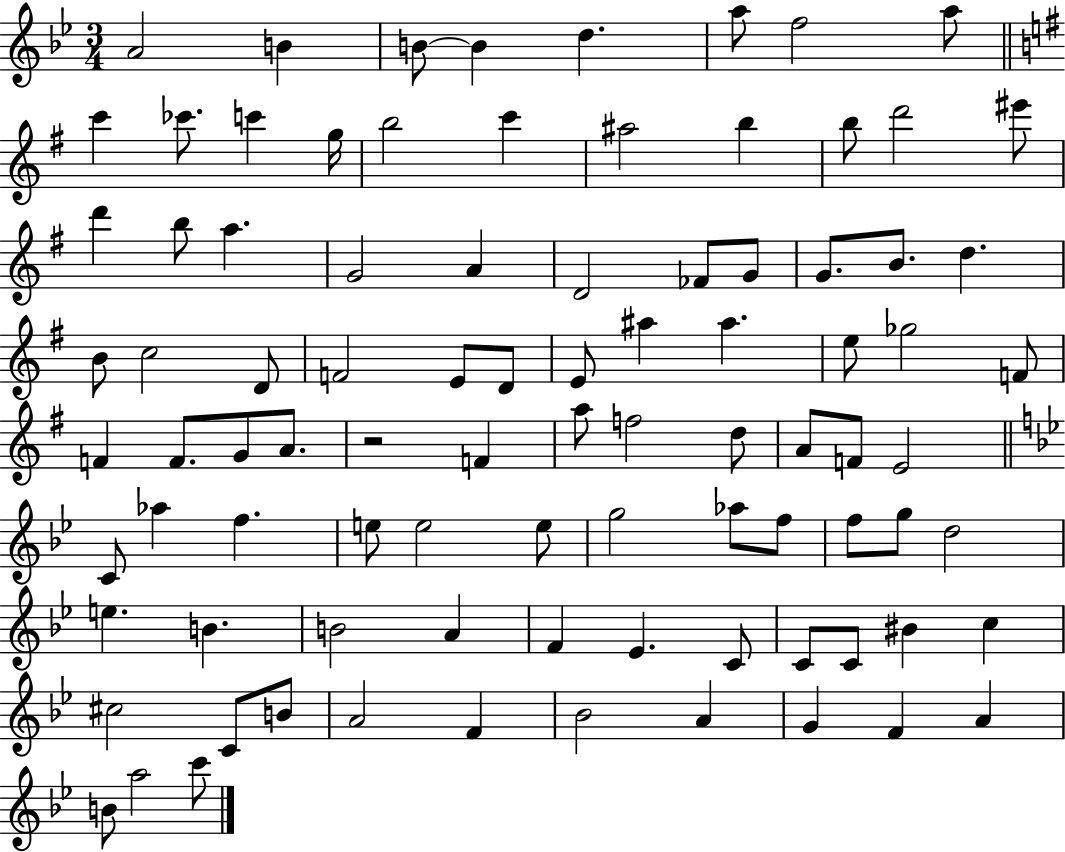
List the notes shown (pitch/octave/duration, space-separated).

A4/h B4/q B4/e B4/q D5/q. A5/e F5/h A5/e C6/q Cb6/e. C6/q G5/s B5/h C6/q A#5/h B5/q B5/e D6/h E#6/e D6/q B5/e A5/q. G4/h A4/q D4/h Fb4/e G4/e G4/e. B4/e. D5/q. B4/e C5/h D4/e F4/h E4/e D4/e E4/e A#5/q A#5/q. E5/e Gb5/h F4/e F4/q F4/e. G4/e A4/e. R/h F4/q A5/e F5/h D5/e A4/e F4/e E4/h C4/e Ab5/q F5/q. E5/e E5/h E5/e G5/h Ab5/e F5/e F5/e G5/e D5/h E5/q. B4/q. B4/h A4/q F4/q Eb4/q. C4/e C4/e C4/e B#4/q C5/q C#5/h C4/e B4/e A4/h F4/q Bb4/h A4/q G4/q F4/q A4/q B4/e A5/h C6/e